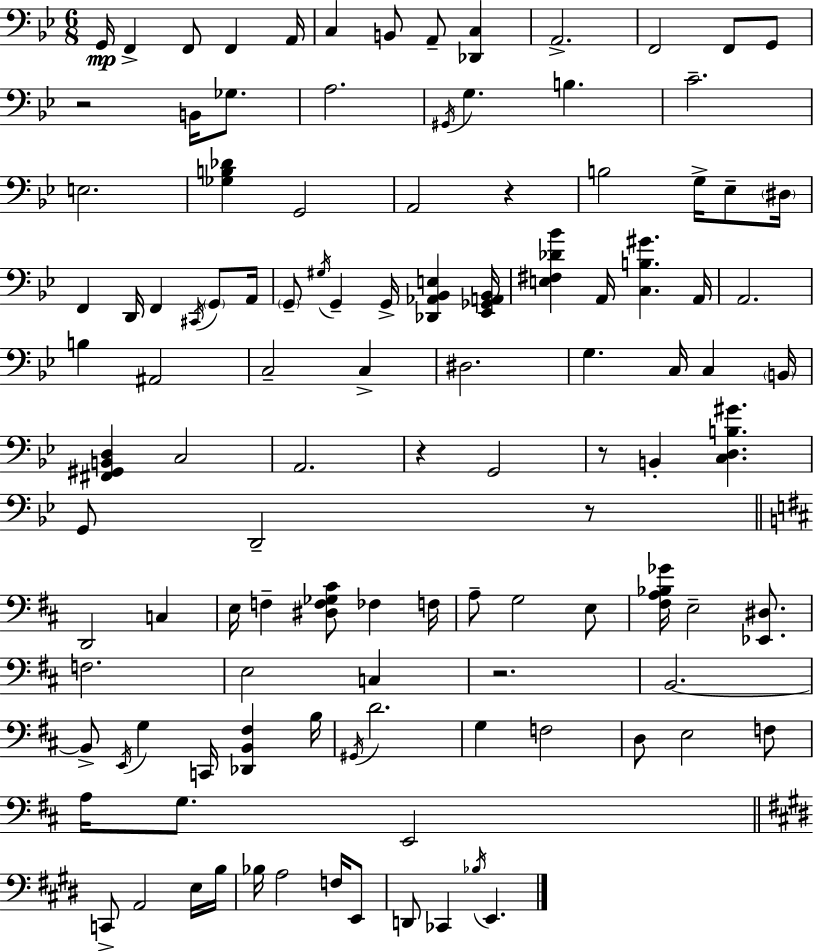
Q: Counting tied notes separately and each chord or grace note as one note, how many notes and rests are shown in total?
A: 113